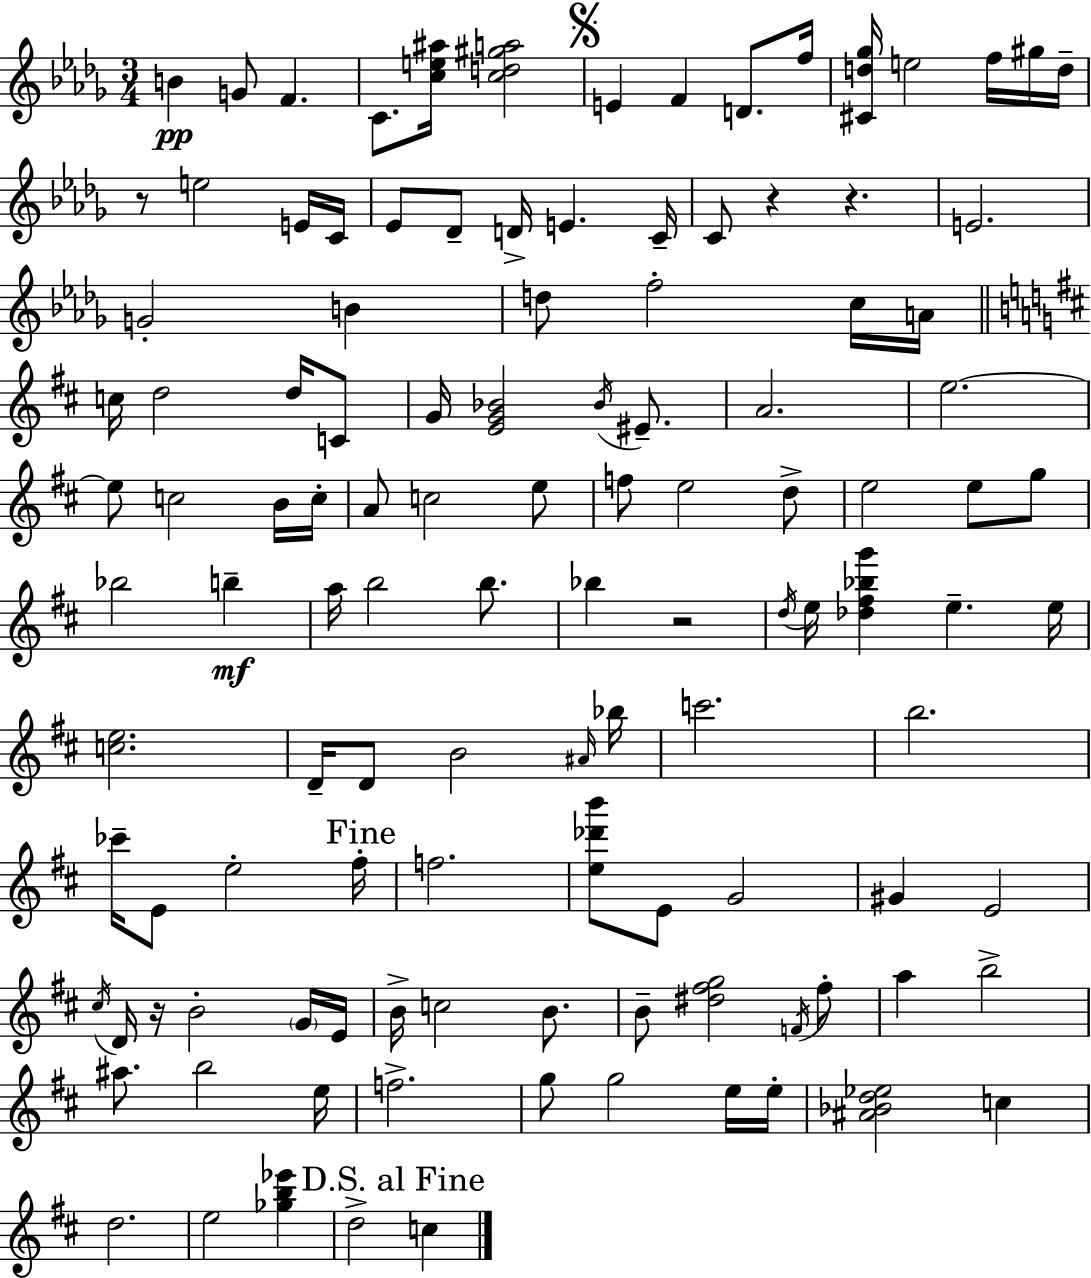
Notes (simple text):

B4/q G4/e F4/q. C4/e. [C5,E5,A#5]/s [C5,D5,G#5,A5]/h E4/q F4/q D4/e. F5/s [C#4,D5,Gb5]/s E5/h F5/s G#5/s D5/s R/e E5/h E4/s C4/s Eb4/e Db4/e D4/s E4/q. C4/s C4/e R/q R/q. E4/h. G4/h B4/q D5/e F5/h C5/s A4/s C5/s D5/h D5/s C4/e G4/s [E4,G4,Bb4]/h {Bb4/s} E#4/e. A4/h. E5/h. E5/e C5/h B4/s C5/s A4/e C5/h E5/e F5/e E5/h D5/e E5/h E5/e G5/e Bb5/h B5/q A5/s B5/h B5/e. Bb5/q R/h {D5/s} E5/s [Db5,F#5,Bb5,G6]/q E5/q. E5/s [C5,E5]/h. D4/s D4/e B4/h {A#4/s} Bb5/s C6/h. B5/h. Cb6/s E4/e E5/h F#5/s F5/h. [E5,Db6,B6]/e E4/e G4/h G#4/q E4/h {C#5/s} D4/s R/s B4/h G4/s E4/s B4/s C5/h B4/e. B4/e [D#5,F#5,G5]/h {F4/s} F#5/e A5/q B5/h A#5/e. B5/h E5/s F5/h. G5/e G5/h E5/s E5/s [A#4,Bb4,D5,Eb5]/h C5/q D5/h. E5/h [Gb5,B5,Eb6]/q D5/h C5/q